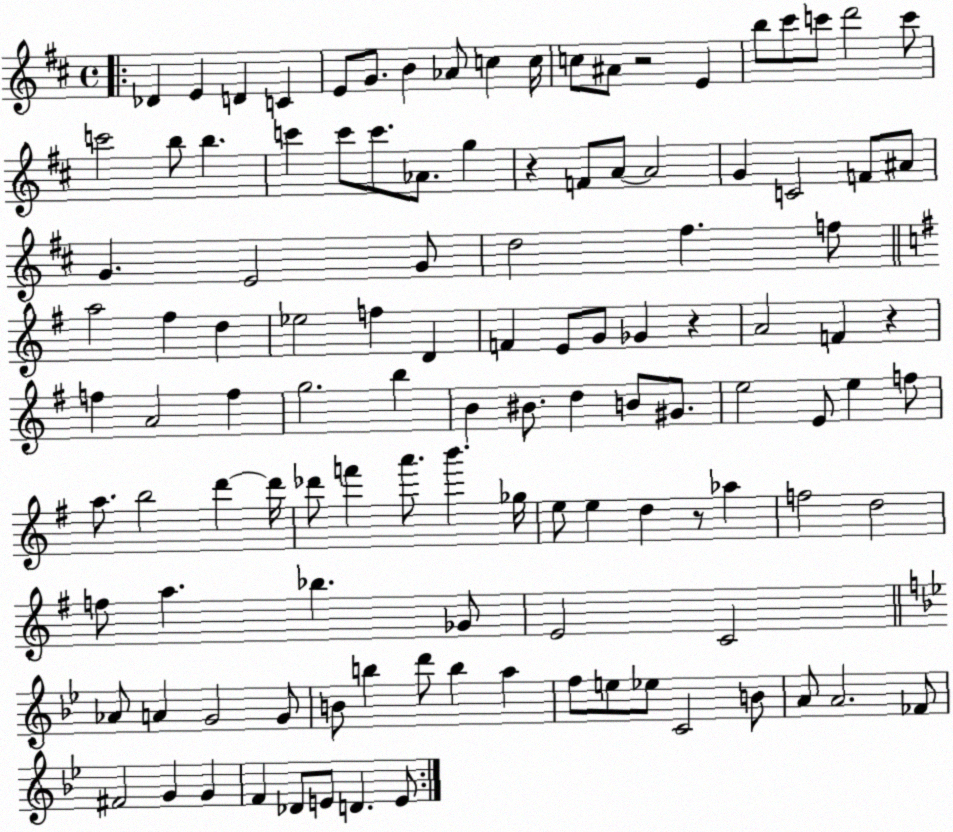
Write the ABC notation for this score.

X:1
T:
M:C
L:1/8
K:D
|: _D2 E2 =D2 =C2 | E G3/2 B2 _A =c2 =c/2 | =c ^A z4 E2 | b c' =c' d'4 =c' |
=c'4 b b3 | =c'2 =c' =c'3/2 _A3/2 g2 | z2 =F A- A4 | G2 =C4 =F ^A |
G3 E4 G | d4 f3 =f ||
K:Em
a4 f2 d2 | _e4 =f2 D2 | =F2 E G _G2 z2 | A4 =F2 z2 |
=f2 A4 =f2 | g6 b2 | B2 ^B3/2 d2 =B ^G3/2 | e4 E e2 =f |
a3/2 b4 d'2- d'/2 | _d' =f'2 a'3/2 b'3 _g/2 | e e2 d2 z _a2 | =f4 d4 |
=f a3 _b3 _G | E4 C4 ||
K:Bb
_A =A2 G4 G | =B =b2 d' =b2 a2 | f =e _e C4 =B | A A6 _F |
^F4 G2 G2 | F2 _D =E =D3 =E :|